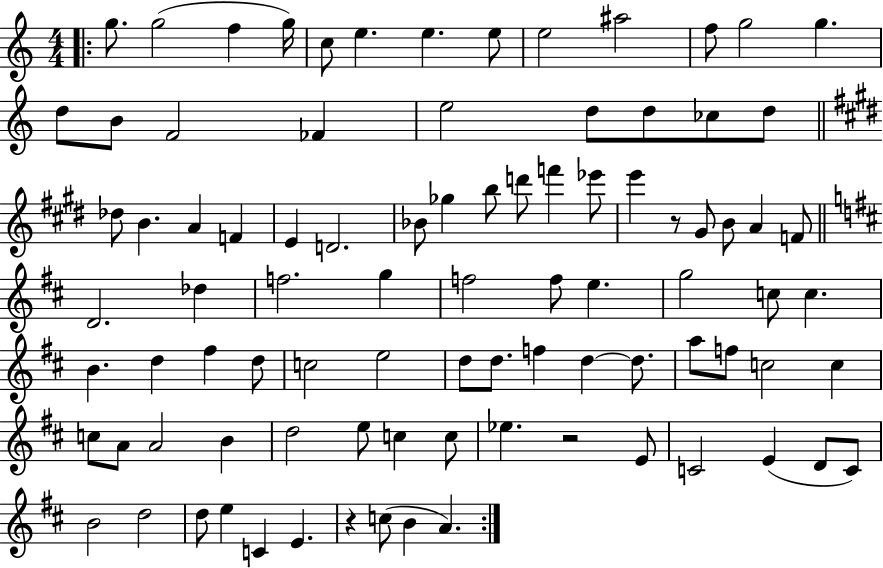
{
  \clef treble
  \numericTimeSignature
  \time 4/4
  \key c \major
  \repeat volta 2 { \bar ".|:" g''8. g''2( f''4 g''16) | c''8 e''4. e''4. e''8 | e''2 ais''2 | f''8 g''2 g''4. | \break d''8 b'8 f'2 fes'4 | e''2 d''8 d''8 ces''8 d''8 | \bar "||" \break \key e \major des''8 b'4. a'4 f'4 | e'4 d'2. | bes'8 ges''4 b''8 d'''8 f'''4 ees'''8 | e'''4 r8 gis'8 b'8 a'4 f'8 | \break \bar "||" \break \key d \major d'2. des''4 | f''2. g''4 | f''2 f''8 e''4. | g''2 c''8 c''4. | \break b'4. d''4 fis''4 d''8 | c''2 e''2 | d''8 d''8. f''4 d''4~ d''8. | a''8 f''8 c''2 c''4 | \break c''8 a'8 a'2 b'4 | d''2 e''8 c''4 c''8 | ees''4. r2 e'8 | c'2 e'4( d'8 c'8) | \break b'2 d''2 | d''8 e''4 c'4 e'4. | r4 c''8( b'4 a'4.) | }
}